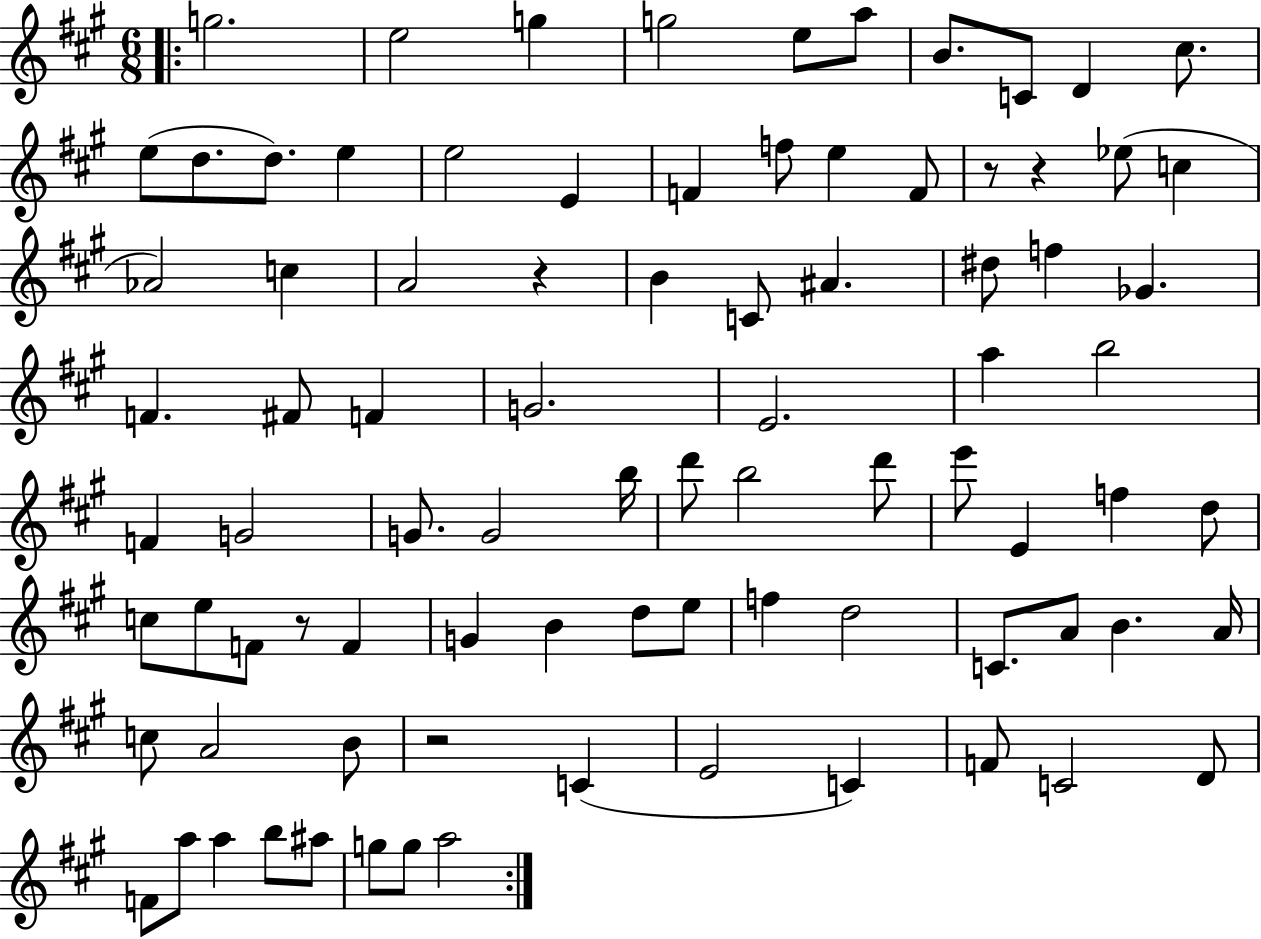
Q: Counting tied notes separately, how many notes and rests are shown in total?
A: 86